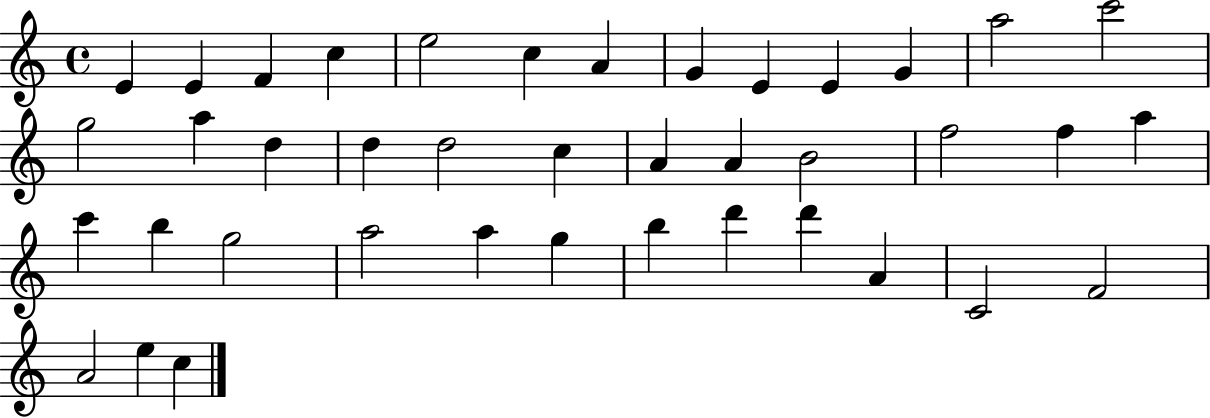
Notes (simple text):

E4/q E4/q F4/q C5/q E5/h C5/q A4/q G4/q E4/q E4/q G4/q A5/h C6/h G5/h A5/q D5/q D5/q D5/h C5/q A4/q A4/q B4/h F5/h F5/q A5/q C6/q B5/q G5/h A5/h A5/q G5/q B5/q D6/q D6/q A4/q C4/h F4/h A4/h E5/q C5/q